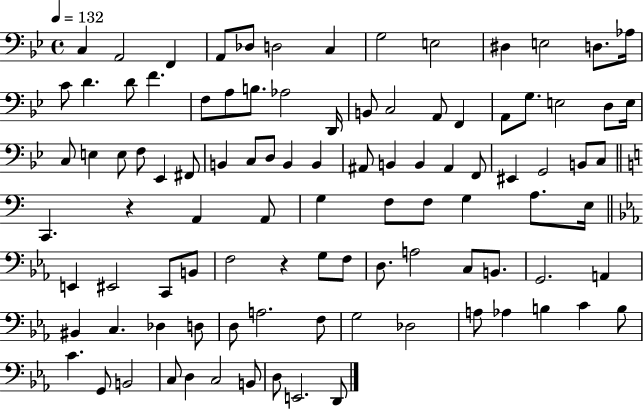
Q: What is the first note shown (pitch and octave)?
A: C3